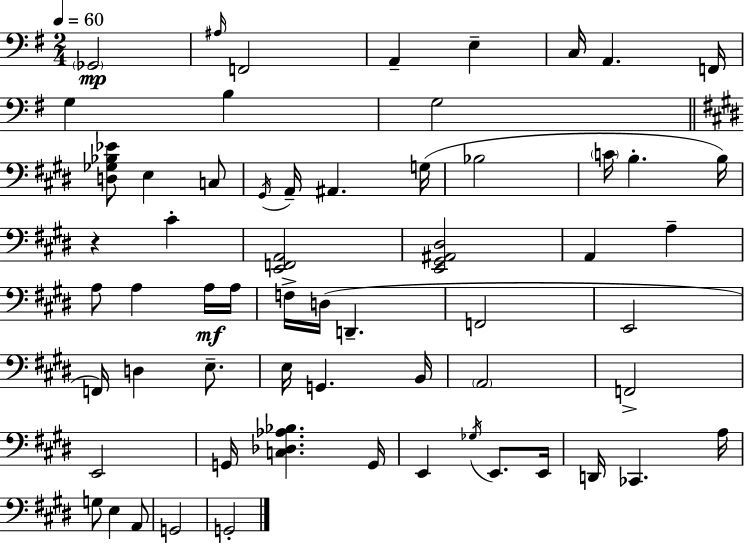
{
  \clef bass
  \numericTimeSignature
  \time 2/4
  \key g \major
  \tempo 4 = 60
  \parenthesize ges,2\mp | \grace { ais16 } f,2 | a,4-- e4-- | c16 a,4. f,16 | \break g4 b4 | g2 | \bar "||" \break \key e \major <d ges bes ees'>8 e4 c8 | \acciaccatura { gis,16 } a,16-- ais,4. g16( | bes2 | \parenthesize c'16 b4.-. b16) | \break r4 cis'4-. | <e, f, a,>2 | <e, gis, ais, dis>2 | a,4 a4-- | \break a8 a4 a16\mf a16 | f16-> d16( d,4.-- | f,2 | e,2 | \break f,16) d4 e8.-- | e16 g,4. b,16 | \parenthesize a,2 | f,2-> | \break e,2 | g,16 <c des aes bes>4. g,16 | e,4 \acciaccatura { ges16 } e,8. e,16 | d,16 ces,4. a16 | \break g8 e4 a,8 | g,2 | g,2-. | \bar "|."
}